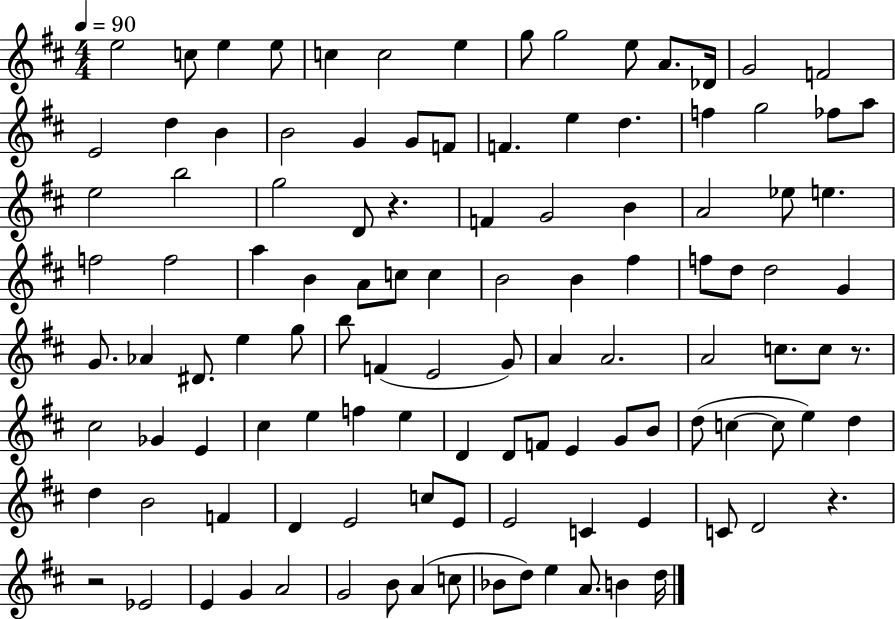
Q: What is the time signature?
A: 4/4